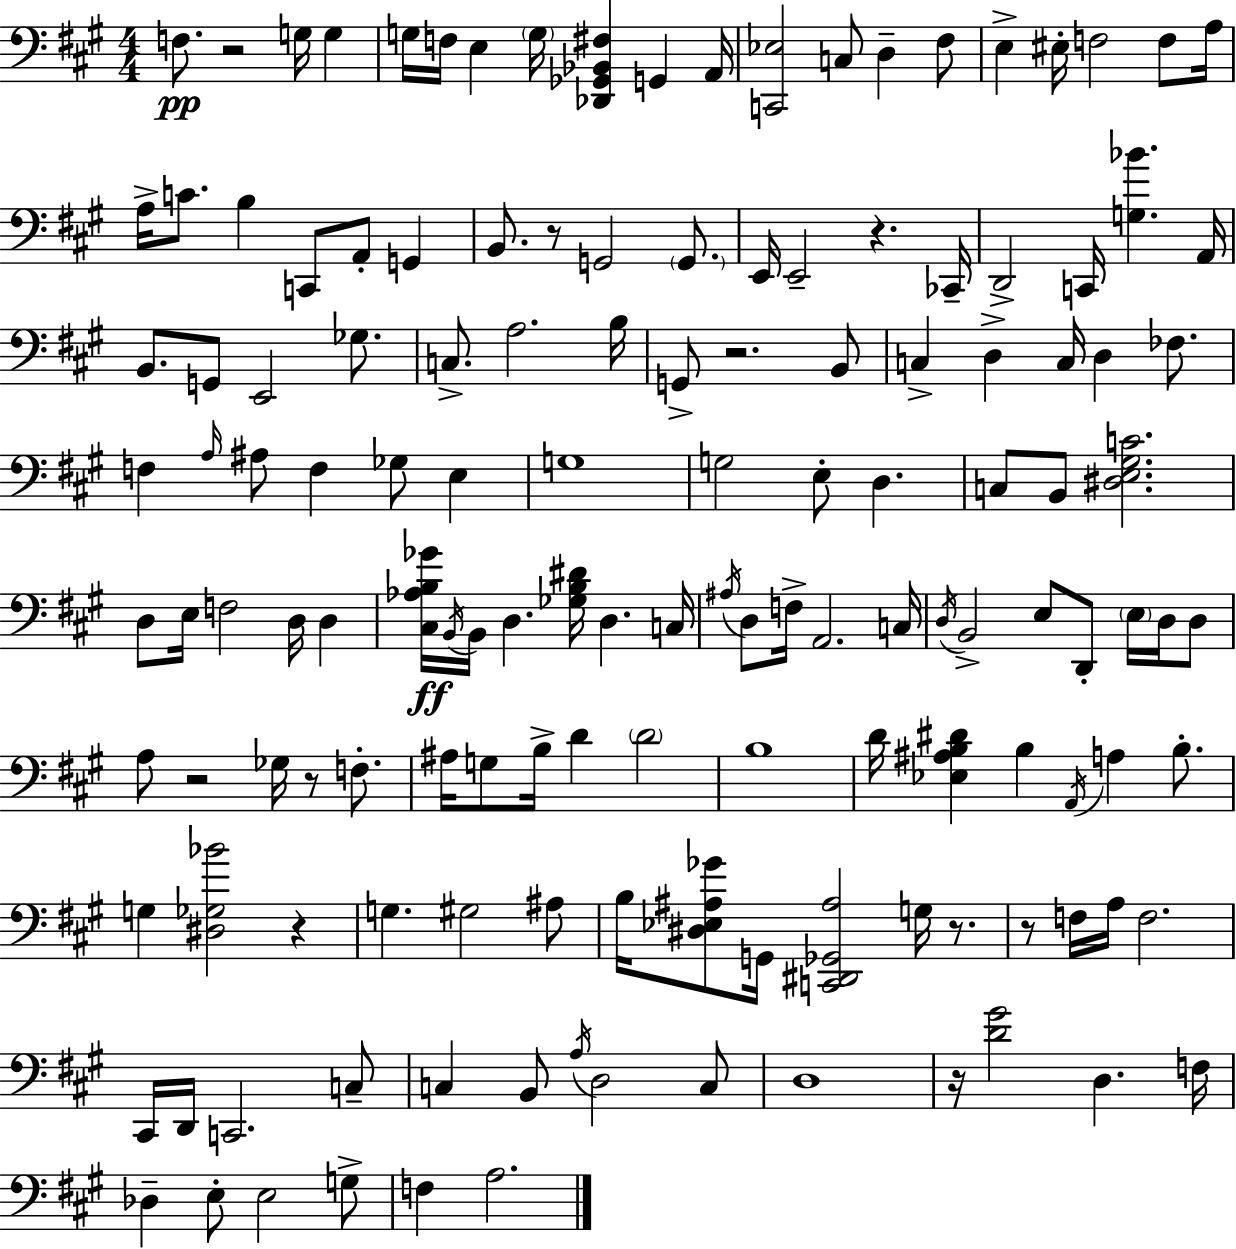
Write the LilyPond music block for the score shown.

{
  \clef bass
  \numericTimeSignature
  \time 4/4
  \key a \major
  f8.\pp r2 g16 g4 | g16 f16 e4 \parenthesize g16 <des, ges, bes, fis>4 g,4 a,16 | <c, ees>2 c8 d4-- fis8 | e4-> eis16-. f2 f8 a16 | \break a16-> c'8. b4 c,8 a,8-. g,4 | b,8. r8 g,2 \parenthesize g,8. | e,16 e,2-- r4. ces,16-- | d,2-> c,16 <g bes'>4. a,16 | \break b,8. g,8 e,2 ges8. | c8.-> a2. b16 | g,8-> r2. b,8 | c4-> d4-> c16 d4 fes8. | \break f4 \grace { a16 } ais8 f4 ges8 e4 | g1 | g2 e8-. d4. | c8 b,8 <dis e gis c'>2. | \break d8 e16 f2 d16 d4 | <cis aes b ges'>16\ff \acciaccatura { b,16 } b,16 d4. <ges b dis'>16 d4. c16 | \acciaccatura { ais16 } d8 f16-> a,2. c16 | \acciaccatura { d16 } b,2-> e8 d,8-. \parenthesize e16 d16 d8 | \break a8 r2 ges16 r8 f8.-. | ais16 g8 b16-> d'4 \parenthesize d'2 | b1 | d'16 <ees ais b dis'>4 b4 \acciaccatura { a,16 } a4 b8.-. | \break g4 <dis ges bes'>2 r4 | g4. gis2 ais8 | b16 <dis ees ais ges'>8 g,16 <c, dis, ges, ais>2 g16 r8. | r8 f16 a16 f2. | \break cis,16 d,16 c,2. c8-- | c4 b,8 \acciaccatura { a16 } d2 c8 | d1 | r16 <d' gis'>2 d4. f16 | \break des4-- e8-. e2 g8-> | f4 a2. | \bar "|."
}